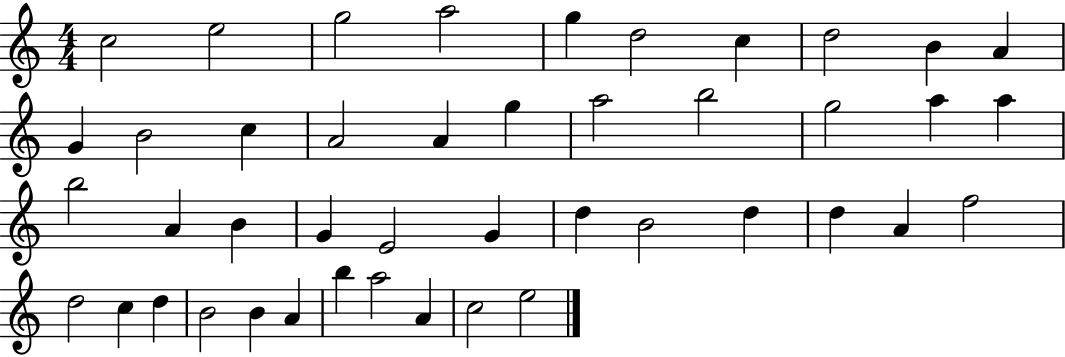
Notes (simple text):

C5/h E5/h G5/h A5/h G5/q D5/h C5/q D5/h B4/q A4/q G4/q B4/h C5/q A4/h A4/q G5/q A5/h B5/h G5/h A5/q A5/q B5/h A4/q B4/q G4/q E4/h G4/q D5/q B4/h D5/q D5/q A4/q F5/h D5/h C5/q D5/q B4/h B4/q A4/q B5/q A5/h A4/q C5/h E5/h